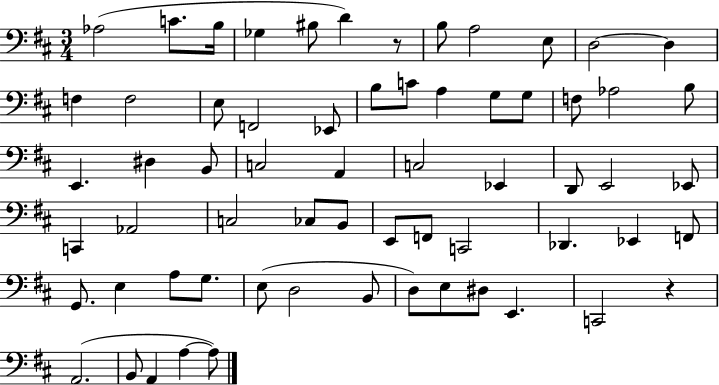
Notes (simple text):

Ab3/h C4/e. B3/s Gb3/q B#3/e D4/q R/e B3/e A3/h E3/e D3/h D3/q F3/q F3/h E3/e F2/h Eb2/e B3/e C4/e A3/q G3/e G3/e F3/e Ab3/h B3/e E2/q. D#3/q B2/e C3/h A2/q C3/h Eb2/q D2/e E2/h Eb2/e C2/q Ab2/h C3/h Cb3/e B2/e E2/e F2/e C2/h Db2/q. Eb2/q F2/e G2/e. E3/q A3/e G3/e. E3/e D3/h B2/e D3/e E3/e D#3/e E2/q. C2/h R/q A2/h. B2/e A2/q A3/q A3/e